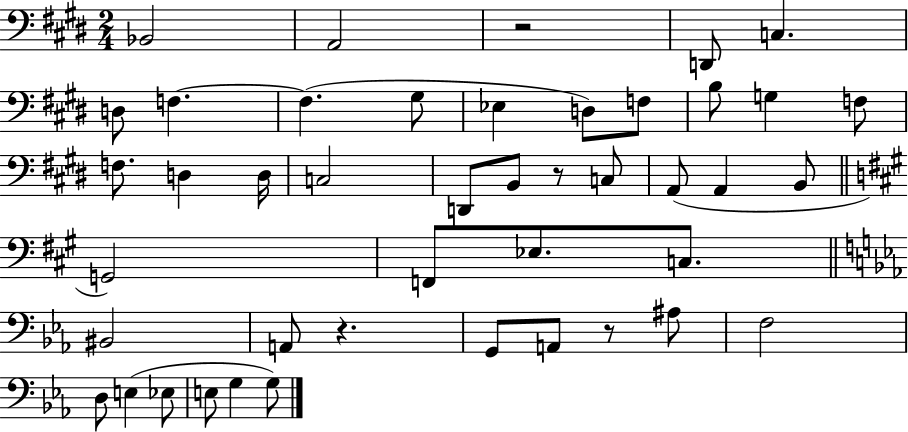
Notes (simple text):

Bb2/h A2/h R/h D2/e C3/q. D3/e F3/q. F3/q. G#3/e Eb3/q D3/e F3/e B3/e G3/q F3/e F3/e. D3/q D3/s C3/h D2/e B2/e R/e C3/e A2/e A2/q B2/e G2/h F2/e Eb3/e. C3/e. B#2/h A2/e R/q. G2/e A2/e R/e A#3/e F3/h D3/e E3/q Eb3/e E3/e G3/q G3/e